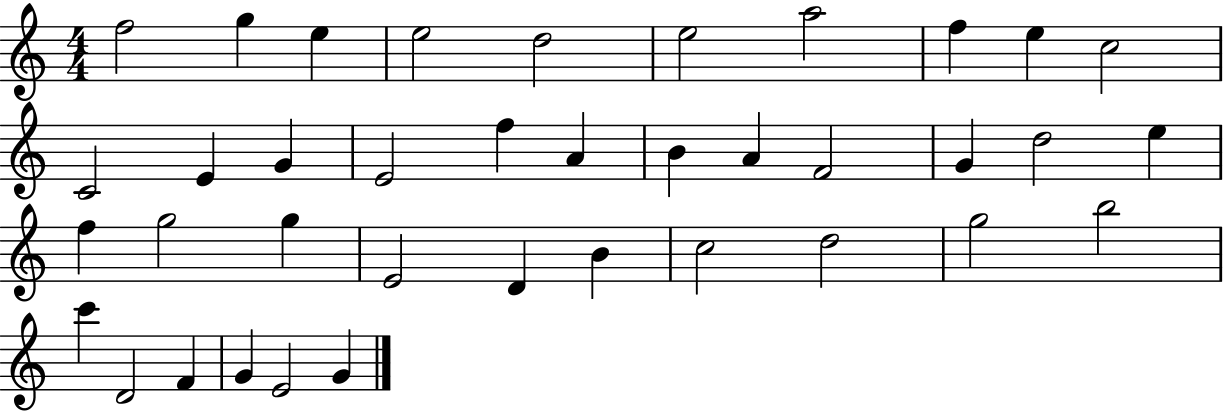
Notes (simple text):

F5/h G5/q E5/q E5/h D5/h E5/h A5/h F5/q E5/q C5/h C4/h E4/q G4/q E4/h F5/q A4/q B4/q A4/q F4/h G4/q D5/h E5/q F5/q G5/h G5/q E4/h D4/q B4/q C5/h D5/h G5/h B5/h C6/q D4/h F4/q G4/q E4/h G4/q